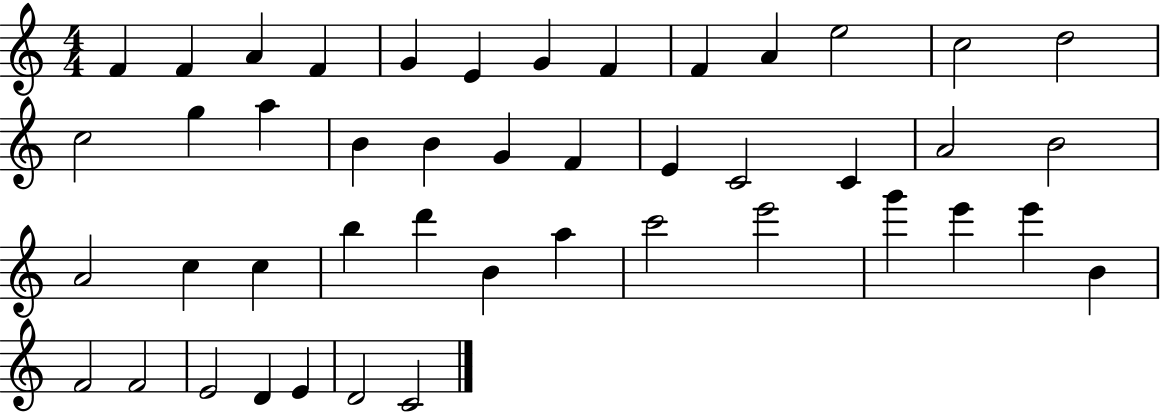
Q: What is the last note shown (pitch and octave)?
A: C4